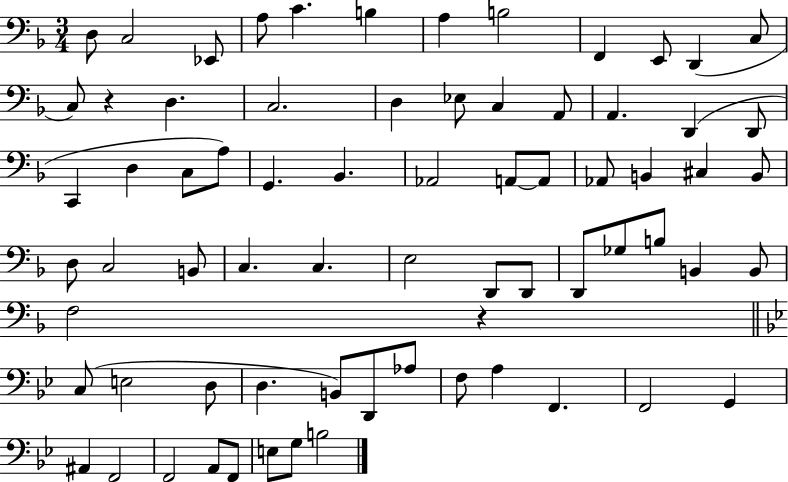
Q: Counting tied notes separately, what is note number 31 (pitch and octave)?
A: A2